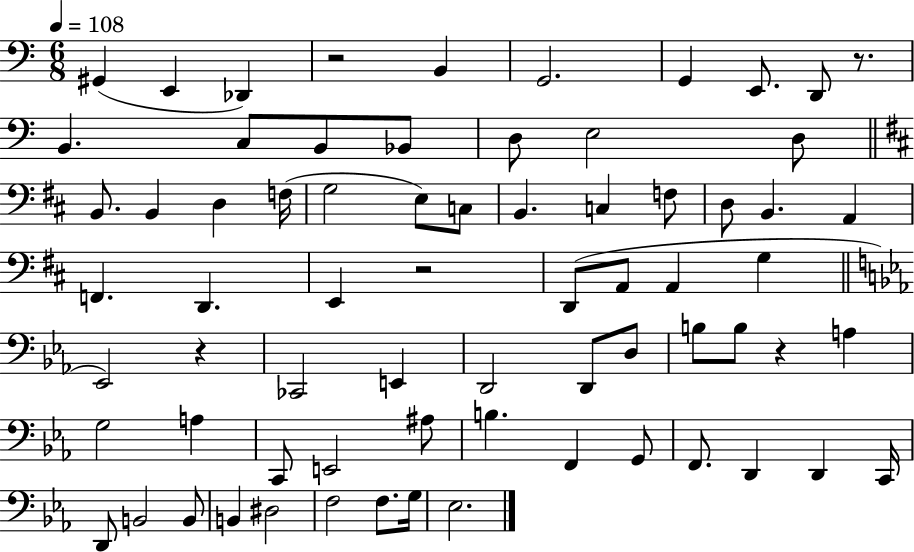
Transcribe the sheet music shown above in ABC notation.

X:1
T:
M:6/8
L:1/8
Q:1/4=108
K:C clef=bass
(^G,,2 E,,2 _D,,2) | z4 B,,2 | G,,6 | G,,2 E,,3/2 D,, z3/2 |
B,,3 C, B,, _B,, | D, E,4 D, ||
K:Bm clef=bass
B,,3/2 B,,2 D,2 (=F,/2 | G,4 E,) =C, | B,,3 =C,2 =F, | D, B,,3 A,,2 |
=F,,3 D,,3 | E,,2 z4 | (D,, A,, A,,2 G,2 ||
K:Eb clef=bass
E,,4) z2 | _C,,4 =E,,2 | D,,4 D,, D, | =B, =B, z2 =A,2 |
G,4 =A,2 | C,, =E,,4 ^A, | =B,3 F,,2 G,, | F,,3/2 D,,2 D,,2 C,,/2 |
D,, =B,,4 =B,, | =B,,2 ^D,4 | F,4 F,3/2 G,/2 | E,6 |]